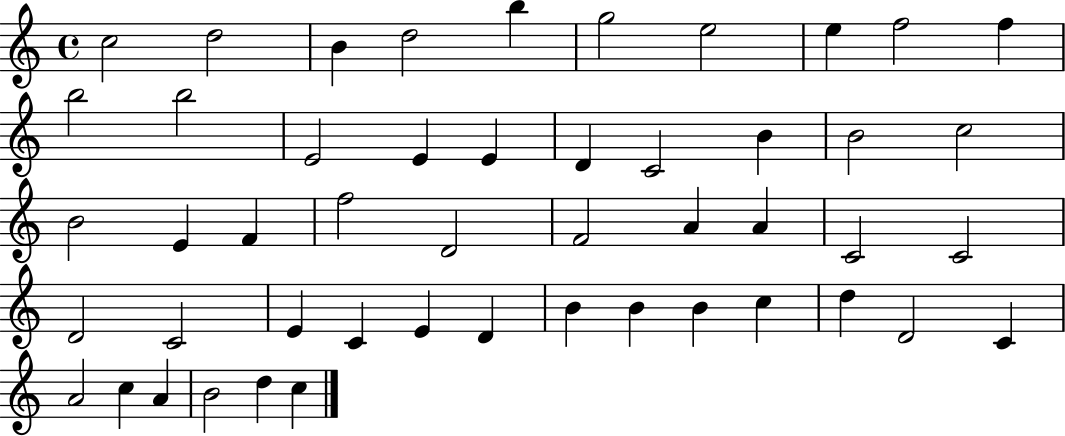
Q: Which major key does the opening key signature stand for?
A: C major